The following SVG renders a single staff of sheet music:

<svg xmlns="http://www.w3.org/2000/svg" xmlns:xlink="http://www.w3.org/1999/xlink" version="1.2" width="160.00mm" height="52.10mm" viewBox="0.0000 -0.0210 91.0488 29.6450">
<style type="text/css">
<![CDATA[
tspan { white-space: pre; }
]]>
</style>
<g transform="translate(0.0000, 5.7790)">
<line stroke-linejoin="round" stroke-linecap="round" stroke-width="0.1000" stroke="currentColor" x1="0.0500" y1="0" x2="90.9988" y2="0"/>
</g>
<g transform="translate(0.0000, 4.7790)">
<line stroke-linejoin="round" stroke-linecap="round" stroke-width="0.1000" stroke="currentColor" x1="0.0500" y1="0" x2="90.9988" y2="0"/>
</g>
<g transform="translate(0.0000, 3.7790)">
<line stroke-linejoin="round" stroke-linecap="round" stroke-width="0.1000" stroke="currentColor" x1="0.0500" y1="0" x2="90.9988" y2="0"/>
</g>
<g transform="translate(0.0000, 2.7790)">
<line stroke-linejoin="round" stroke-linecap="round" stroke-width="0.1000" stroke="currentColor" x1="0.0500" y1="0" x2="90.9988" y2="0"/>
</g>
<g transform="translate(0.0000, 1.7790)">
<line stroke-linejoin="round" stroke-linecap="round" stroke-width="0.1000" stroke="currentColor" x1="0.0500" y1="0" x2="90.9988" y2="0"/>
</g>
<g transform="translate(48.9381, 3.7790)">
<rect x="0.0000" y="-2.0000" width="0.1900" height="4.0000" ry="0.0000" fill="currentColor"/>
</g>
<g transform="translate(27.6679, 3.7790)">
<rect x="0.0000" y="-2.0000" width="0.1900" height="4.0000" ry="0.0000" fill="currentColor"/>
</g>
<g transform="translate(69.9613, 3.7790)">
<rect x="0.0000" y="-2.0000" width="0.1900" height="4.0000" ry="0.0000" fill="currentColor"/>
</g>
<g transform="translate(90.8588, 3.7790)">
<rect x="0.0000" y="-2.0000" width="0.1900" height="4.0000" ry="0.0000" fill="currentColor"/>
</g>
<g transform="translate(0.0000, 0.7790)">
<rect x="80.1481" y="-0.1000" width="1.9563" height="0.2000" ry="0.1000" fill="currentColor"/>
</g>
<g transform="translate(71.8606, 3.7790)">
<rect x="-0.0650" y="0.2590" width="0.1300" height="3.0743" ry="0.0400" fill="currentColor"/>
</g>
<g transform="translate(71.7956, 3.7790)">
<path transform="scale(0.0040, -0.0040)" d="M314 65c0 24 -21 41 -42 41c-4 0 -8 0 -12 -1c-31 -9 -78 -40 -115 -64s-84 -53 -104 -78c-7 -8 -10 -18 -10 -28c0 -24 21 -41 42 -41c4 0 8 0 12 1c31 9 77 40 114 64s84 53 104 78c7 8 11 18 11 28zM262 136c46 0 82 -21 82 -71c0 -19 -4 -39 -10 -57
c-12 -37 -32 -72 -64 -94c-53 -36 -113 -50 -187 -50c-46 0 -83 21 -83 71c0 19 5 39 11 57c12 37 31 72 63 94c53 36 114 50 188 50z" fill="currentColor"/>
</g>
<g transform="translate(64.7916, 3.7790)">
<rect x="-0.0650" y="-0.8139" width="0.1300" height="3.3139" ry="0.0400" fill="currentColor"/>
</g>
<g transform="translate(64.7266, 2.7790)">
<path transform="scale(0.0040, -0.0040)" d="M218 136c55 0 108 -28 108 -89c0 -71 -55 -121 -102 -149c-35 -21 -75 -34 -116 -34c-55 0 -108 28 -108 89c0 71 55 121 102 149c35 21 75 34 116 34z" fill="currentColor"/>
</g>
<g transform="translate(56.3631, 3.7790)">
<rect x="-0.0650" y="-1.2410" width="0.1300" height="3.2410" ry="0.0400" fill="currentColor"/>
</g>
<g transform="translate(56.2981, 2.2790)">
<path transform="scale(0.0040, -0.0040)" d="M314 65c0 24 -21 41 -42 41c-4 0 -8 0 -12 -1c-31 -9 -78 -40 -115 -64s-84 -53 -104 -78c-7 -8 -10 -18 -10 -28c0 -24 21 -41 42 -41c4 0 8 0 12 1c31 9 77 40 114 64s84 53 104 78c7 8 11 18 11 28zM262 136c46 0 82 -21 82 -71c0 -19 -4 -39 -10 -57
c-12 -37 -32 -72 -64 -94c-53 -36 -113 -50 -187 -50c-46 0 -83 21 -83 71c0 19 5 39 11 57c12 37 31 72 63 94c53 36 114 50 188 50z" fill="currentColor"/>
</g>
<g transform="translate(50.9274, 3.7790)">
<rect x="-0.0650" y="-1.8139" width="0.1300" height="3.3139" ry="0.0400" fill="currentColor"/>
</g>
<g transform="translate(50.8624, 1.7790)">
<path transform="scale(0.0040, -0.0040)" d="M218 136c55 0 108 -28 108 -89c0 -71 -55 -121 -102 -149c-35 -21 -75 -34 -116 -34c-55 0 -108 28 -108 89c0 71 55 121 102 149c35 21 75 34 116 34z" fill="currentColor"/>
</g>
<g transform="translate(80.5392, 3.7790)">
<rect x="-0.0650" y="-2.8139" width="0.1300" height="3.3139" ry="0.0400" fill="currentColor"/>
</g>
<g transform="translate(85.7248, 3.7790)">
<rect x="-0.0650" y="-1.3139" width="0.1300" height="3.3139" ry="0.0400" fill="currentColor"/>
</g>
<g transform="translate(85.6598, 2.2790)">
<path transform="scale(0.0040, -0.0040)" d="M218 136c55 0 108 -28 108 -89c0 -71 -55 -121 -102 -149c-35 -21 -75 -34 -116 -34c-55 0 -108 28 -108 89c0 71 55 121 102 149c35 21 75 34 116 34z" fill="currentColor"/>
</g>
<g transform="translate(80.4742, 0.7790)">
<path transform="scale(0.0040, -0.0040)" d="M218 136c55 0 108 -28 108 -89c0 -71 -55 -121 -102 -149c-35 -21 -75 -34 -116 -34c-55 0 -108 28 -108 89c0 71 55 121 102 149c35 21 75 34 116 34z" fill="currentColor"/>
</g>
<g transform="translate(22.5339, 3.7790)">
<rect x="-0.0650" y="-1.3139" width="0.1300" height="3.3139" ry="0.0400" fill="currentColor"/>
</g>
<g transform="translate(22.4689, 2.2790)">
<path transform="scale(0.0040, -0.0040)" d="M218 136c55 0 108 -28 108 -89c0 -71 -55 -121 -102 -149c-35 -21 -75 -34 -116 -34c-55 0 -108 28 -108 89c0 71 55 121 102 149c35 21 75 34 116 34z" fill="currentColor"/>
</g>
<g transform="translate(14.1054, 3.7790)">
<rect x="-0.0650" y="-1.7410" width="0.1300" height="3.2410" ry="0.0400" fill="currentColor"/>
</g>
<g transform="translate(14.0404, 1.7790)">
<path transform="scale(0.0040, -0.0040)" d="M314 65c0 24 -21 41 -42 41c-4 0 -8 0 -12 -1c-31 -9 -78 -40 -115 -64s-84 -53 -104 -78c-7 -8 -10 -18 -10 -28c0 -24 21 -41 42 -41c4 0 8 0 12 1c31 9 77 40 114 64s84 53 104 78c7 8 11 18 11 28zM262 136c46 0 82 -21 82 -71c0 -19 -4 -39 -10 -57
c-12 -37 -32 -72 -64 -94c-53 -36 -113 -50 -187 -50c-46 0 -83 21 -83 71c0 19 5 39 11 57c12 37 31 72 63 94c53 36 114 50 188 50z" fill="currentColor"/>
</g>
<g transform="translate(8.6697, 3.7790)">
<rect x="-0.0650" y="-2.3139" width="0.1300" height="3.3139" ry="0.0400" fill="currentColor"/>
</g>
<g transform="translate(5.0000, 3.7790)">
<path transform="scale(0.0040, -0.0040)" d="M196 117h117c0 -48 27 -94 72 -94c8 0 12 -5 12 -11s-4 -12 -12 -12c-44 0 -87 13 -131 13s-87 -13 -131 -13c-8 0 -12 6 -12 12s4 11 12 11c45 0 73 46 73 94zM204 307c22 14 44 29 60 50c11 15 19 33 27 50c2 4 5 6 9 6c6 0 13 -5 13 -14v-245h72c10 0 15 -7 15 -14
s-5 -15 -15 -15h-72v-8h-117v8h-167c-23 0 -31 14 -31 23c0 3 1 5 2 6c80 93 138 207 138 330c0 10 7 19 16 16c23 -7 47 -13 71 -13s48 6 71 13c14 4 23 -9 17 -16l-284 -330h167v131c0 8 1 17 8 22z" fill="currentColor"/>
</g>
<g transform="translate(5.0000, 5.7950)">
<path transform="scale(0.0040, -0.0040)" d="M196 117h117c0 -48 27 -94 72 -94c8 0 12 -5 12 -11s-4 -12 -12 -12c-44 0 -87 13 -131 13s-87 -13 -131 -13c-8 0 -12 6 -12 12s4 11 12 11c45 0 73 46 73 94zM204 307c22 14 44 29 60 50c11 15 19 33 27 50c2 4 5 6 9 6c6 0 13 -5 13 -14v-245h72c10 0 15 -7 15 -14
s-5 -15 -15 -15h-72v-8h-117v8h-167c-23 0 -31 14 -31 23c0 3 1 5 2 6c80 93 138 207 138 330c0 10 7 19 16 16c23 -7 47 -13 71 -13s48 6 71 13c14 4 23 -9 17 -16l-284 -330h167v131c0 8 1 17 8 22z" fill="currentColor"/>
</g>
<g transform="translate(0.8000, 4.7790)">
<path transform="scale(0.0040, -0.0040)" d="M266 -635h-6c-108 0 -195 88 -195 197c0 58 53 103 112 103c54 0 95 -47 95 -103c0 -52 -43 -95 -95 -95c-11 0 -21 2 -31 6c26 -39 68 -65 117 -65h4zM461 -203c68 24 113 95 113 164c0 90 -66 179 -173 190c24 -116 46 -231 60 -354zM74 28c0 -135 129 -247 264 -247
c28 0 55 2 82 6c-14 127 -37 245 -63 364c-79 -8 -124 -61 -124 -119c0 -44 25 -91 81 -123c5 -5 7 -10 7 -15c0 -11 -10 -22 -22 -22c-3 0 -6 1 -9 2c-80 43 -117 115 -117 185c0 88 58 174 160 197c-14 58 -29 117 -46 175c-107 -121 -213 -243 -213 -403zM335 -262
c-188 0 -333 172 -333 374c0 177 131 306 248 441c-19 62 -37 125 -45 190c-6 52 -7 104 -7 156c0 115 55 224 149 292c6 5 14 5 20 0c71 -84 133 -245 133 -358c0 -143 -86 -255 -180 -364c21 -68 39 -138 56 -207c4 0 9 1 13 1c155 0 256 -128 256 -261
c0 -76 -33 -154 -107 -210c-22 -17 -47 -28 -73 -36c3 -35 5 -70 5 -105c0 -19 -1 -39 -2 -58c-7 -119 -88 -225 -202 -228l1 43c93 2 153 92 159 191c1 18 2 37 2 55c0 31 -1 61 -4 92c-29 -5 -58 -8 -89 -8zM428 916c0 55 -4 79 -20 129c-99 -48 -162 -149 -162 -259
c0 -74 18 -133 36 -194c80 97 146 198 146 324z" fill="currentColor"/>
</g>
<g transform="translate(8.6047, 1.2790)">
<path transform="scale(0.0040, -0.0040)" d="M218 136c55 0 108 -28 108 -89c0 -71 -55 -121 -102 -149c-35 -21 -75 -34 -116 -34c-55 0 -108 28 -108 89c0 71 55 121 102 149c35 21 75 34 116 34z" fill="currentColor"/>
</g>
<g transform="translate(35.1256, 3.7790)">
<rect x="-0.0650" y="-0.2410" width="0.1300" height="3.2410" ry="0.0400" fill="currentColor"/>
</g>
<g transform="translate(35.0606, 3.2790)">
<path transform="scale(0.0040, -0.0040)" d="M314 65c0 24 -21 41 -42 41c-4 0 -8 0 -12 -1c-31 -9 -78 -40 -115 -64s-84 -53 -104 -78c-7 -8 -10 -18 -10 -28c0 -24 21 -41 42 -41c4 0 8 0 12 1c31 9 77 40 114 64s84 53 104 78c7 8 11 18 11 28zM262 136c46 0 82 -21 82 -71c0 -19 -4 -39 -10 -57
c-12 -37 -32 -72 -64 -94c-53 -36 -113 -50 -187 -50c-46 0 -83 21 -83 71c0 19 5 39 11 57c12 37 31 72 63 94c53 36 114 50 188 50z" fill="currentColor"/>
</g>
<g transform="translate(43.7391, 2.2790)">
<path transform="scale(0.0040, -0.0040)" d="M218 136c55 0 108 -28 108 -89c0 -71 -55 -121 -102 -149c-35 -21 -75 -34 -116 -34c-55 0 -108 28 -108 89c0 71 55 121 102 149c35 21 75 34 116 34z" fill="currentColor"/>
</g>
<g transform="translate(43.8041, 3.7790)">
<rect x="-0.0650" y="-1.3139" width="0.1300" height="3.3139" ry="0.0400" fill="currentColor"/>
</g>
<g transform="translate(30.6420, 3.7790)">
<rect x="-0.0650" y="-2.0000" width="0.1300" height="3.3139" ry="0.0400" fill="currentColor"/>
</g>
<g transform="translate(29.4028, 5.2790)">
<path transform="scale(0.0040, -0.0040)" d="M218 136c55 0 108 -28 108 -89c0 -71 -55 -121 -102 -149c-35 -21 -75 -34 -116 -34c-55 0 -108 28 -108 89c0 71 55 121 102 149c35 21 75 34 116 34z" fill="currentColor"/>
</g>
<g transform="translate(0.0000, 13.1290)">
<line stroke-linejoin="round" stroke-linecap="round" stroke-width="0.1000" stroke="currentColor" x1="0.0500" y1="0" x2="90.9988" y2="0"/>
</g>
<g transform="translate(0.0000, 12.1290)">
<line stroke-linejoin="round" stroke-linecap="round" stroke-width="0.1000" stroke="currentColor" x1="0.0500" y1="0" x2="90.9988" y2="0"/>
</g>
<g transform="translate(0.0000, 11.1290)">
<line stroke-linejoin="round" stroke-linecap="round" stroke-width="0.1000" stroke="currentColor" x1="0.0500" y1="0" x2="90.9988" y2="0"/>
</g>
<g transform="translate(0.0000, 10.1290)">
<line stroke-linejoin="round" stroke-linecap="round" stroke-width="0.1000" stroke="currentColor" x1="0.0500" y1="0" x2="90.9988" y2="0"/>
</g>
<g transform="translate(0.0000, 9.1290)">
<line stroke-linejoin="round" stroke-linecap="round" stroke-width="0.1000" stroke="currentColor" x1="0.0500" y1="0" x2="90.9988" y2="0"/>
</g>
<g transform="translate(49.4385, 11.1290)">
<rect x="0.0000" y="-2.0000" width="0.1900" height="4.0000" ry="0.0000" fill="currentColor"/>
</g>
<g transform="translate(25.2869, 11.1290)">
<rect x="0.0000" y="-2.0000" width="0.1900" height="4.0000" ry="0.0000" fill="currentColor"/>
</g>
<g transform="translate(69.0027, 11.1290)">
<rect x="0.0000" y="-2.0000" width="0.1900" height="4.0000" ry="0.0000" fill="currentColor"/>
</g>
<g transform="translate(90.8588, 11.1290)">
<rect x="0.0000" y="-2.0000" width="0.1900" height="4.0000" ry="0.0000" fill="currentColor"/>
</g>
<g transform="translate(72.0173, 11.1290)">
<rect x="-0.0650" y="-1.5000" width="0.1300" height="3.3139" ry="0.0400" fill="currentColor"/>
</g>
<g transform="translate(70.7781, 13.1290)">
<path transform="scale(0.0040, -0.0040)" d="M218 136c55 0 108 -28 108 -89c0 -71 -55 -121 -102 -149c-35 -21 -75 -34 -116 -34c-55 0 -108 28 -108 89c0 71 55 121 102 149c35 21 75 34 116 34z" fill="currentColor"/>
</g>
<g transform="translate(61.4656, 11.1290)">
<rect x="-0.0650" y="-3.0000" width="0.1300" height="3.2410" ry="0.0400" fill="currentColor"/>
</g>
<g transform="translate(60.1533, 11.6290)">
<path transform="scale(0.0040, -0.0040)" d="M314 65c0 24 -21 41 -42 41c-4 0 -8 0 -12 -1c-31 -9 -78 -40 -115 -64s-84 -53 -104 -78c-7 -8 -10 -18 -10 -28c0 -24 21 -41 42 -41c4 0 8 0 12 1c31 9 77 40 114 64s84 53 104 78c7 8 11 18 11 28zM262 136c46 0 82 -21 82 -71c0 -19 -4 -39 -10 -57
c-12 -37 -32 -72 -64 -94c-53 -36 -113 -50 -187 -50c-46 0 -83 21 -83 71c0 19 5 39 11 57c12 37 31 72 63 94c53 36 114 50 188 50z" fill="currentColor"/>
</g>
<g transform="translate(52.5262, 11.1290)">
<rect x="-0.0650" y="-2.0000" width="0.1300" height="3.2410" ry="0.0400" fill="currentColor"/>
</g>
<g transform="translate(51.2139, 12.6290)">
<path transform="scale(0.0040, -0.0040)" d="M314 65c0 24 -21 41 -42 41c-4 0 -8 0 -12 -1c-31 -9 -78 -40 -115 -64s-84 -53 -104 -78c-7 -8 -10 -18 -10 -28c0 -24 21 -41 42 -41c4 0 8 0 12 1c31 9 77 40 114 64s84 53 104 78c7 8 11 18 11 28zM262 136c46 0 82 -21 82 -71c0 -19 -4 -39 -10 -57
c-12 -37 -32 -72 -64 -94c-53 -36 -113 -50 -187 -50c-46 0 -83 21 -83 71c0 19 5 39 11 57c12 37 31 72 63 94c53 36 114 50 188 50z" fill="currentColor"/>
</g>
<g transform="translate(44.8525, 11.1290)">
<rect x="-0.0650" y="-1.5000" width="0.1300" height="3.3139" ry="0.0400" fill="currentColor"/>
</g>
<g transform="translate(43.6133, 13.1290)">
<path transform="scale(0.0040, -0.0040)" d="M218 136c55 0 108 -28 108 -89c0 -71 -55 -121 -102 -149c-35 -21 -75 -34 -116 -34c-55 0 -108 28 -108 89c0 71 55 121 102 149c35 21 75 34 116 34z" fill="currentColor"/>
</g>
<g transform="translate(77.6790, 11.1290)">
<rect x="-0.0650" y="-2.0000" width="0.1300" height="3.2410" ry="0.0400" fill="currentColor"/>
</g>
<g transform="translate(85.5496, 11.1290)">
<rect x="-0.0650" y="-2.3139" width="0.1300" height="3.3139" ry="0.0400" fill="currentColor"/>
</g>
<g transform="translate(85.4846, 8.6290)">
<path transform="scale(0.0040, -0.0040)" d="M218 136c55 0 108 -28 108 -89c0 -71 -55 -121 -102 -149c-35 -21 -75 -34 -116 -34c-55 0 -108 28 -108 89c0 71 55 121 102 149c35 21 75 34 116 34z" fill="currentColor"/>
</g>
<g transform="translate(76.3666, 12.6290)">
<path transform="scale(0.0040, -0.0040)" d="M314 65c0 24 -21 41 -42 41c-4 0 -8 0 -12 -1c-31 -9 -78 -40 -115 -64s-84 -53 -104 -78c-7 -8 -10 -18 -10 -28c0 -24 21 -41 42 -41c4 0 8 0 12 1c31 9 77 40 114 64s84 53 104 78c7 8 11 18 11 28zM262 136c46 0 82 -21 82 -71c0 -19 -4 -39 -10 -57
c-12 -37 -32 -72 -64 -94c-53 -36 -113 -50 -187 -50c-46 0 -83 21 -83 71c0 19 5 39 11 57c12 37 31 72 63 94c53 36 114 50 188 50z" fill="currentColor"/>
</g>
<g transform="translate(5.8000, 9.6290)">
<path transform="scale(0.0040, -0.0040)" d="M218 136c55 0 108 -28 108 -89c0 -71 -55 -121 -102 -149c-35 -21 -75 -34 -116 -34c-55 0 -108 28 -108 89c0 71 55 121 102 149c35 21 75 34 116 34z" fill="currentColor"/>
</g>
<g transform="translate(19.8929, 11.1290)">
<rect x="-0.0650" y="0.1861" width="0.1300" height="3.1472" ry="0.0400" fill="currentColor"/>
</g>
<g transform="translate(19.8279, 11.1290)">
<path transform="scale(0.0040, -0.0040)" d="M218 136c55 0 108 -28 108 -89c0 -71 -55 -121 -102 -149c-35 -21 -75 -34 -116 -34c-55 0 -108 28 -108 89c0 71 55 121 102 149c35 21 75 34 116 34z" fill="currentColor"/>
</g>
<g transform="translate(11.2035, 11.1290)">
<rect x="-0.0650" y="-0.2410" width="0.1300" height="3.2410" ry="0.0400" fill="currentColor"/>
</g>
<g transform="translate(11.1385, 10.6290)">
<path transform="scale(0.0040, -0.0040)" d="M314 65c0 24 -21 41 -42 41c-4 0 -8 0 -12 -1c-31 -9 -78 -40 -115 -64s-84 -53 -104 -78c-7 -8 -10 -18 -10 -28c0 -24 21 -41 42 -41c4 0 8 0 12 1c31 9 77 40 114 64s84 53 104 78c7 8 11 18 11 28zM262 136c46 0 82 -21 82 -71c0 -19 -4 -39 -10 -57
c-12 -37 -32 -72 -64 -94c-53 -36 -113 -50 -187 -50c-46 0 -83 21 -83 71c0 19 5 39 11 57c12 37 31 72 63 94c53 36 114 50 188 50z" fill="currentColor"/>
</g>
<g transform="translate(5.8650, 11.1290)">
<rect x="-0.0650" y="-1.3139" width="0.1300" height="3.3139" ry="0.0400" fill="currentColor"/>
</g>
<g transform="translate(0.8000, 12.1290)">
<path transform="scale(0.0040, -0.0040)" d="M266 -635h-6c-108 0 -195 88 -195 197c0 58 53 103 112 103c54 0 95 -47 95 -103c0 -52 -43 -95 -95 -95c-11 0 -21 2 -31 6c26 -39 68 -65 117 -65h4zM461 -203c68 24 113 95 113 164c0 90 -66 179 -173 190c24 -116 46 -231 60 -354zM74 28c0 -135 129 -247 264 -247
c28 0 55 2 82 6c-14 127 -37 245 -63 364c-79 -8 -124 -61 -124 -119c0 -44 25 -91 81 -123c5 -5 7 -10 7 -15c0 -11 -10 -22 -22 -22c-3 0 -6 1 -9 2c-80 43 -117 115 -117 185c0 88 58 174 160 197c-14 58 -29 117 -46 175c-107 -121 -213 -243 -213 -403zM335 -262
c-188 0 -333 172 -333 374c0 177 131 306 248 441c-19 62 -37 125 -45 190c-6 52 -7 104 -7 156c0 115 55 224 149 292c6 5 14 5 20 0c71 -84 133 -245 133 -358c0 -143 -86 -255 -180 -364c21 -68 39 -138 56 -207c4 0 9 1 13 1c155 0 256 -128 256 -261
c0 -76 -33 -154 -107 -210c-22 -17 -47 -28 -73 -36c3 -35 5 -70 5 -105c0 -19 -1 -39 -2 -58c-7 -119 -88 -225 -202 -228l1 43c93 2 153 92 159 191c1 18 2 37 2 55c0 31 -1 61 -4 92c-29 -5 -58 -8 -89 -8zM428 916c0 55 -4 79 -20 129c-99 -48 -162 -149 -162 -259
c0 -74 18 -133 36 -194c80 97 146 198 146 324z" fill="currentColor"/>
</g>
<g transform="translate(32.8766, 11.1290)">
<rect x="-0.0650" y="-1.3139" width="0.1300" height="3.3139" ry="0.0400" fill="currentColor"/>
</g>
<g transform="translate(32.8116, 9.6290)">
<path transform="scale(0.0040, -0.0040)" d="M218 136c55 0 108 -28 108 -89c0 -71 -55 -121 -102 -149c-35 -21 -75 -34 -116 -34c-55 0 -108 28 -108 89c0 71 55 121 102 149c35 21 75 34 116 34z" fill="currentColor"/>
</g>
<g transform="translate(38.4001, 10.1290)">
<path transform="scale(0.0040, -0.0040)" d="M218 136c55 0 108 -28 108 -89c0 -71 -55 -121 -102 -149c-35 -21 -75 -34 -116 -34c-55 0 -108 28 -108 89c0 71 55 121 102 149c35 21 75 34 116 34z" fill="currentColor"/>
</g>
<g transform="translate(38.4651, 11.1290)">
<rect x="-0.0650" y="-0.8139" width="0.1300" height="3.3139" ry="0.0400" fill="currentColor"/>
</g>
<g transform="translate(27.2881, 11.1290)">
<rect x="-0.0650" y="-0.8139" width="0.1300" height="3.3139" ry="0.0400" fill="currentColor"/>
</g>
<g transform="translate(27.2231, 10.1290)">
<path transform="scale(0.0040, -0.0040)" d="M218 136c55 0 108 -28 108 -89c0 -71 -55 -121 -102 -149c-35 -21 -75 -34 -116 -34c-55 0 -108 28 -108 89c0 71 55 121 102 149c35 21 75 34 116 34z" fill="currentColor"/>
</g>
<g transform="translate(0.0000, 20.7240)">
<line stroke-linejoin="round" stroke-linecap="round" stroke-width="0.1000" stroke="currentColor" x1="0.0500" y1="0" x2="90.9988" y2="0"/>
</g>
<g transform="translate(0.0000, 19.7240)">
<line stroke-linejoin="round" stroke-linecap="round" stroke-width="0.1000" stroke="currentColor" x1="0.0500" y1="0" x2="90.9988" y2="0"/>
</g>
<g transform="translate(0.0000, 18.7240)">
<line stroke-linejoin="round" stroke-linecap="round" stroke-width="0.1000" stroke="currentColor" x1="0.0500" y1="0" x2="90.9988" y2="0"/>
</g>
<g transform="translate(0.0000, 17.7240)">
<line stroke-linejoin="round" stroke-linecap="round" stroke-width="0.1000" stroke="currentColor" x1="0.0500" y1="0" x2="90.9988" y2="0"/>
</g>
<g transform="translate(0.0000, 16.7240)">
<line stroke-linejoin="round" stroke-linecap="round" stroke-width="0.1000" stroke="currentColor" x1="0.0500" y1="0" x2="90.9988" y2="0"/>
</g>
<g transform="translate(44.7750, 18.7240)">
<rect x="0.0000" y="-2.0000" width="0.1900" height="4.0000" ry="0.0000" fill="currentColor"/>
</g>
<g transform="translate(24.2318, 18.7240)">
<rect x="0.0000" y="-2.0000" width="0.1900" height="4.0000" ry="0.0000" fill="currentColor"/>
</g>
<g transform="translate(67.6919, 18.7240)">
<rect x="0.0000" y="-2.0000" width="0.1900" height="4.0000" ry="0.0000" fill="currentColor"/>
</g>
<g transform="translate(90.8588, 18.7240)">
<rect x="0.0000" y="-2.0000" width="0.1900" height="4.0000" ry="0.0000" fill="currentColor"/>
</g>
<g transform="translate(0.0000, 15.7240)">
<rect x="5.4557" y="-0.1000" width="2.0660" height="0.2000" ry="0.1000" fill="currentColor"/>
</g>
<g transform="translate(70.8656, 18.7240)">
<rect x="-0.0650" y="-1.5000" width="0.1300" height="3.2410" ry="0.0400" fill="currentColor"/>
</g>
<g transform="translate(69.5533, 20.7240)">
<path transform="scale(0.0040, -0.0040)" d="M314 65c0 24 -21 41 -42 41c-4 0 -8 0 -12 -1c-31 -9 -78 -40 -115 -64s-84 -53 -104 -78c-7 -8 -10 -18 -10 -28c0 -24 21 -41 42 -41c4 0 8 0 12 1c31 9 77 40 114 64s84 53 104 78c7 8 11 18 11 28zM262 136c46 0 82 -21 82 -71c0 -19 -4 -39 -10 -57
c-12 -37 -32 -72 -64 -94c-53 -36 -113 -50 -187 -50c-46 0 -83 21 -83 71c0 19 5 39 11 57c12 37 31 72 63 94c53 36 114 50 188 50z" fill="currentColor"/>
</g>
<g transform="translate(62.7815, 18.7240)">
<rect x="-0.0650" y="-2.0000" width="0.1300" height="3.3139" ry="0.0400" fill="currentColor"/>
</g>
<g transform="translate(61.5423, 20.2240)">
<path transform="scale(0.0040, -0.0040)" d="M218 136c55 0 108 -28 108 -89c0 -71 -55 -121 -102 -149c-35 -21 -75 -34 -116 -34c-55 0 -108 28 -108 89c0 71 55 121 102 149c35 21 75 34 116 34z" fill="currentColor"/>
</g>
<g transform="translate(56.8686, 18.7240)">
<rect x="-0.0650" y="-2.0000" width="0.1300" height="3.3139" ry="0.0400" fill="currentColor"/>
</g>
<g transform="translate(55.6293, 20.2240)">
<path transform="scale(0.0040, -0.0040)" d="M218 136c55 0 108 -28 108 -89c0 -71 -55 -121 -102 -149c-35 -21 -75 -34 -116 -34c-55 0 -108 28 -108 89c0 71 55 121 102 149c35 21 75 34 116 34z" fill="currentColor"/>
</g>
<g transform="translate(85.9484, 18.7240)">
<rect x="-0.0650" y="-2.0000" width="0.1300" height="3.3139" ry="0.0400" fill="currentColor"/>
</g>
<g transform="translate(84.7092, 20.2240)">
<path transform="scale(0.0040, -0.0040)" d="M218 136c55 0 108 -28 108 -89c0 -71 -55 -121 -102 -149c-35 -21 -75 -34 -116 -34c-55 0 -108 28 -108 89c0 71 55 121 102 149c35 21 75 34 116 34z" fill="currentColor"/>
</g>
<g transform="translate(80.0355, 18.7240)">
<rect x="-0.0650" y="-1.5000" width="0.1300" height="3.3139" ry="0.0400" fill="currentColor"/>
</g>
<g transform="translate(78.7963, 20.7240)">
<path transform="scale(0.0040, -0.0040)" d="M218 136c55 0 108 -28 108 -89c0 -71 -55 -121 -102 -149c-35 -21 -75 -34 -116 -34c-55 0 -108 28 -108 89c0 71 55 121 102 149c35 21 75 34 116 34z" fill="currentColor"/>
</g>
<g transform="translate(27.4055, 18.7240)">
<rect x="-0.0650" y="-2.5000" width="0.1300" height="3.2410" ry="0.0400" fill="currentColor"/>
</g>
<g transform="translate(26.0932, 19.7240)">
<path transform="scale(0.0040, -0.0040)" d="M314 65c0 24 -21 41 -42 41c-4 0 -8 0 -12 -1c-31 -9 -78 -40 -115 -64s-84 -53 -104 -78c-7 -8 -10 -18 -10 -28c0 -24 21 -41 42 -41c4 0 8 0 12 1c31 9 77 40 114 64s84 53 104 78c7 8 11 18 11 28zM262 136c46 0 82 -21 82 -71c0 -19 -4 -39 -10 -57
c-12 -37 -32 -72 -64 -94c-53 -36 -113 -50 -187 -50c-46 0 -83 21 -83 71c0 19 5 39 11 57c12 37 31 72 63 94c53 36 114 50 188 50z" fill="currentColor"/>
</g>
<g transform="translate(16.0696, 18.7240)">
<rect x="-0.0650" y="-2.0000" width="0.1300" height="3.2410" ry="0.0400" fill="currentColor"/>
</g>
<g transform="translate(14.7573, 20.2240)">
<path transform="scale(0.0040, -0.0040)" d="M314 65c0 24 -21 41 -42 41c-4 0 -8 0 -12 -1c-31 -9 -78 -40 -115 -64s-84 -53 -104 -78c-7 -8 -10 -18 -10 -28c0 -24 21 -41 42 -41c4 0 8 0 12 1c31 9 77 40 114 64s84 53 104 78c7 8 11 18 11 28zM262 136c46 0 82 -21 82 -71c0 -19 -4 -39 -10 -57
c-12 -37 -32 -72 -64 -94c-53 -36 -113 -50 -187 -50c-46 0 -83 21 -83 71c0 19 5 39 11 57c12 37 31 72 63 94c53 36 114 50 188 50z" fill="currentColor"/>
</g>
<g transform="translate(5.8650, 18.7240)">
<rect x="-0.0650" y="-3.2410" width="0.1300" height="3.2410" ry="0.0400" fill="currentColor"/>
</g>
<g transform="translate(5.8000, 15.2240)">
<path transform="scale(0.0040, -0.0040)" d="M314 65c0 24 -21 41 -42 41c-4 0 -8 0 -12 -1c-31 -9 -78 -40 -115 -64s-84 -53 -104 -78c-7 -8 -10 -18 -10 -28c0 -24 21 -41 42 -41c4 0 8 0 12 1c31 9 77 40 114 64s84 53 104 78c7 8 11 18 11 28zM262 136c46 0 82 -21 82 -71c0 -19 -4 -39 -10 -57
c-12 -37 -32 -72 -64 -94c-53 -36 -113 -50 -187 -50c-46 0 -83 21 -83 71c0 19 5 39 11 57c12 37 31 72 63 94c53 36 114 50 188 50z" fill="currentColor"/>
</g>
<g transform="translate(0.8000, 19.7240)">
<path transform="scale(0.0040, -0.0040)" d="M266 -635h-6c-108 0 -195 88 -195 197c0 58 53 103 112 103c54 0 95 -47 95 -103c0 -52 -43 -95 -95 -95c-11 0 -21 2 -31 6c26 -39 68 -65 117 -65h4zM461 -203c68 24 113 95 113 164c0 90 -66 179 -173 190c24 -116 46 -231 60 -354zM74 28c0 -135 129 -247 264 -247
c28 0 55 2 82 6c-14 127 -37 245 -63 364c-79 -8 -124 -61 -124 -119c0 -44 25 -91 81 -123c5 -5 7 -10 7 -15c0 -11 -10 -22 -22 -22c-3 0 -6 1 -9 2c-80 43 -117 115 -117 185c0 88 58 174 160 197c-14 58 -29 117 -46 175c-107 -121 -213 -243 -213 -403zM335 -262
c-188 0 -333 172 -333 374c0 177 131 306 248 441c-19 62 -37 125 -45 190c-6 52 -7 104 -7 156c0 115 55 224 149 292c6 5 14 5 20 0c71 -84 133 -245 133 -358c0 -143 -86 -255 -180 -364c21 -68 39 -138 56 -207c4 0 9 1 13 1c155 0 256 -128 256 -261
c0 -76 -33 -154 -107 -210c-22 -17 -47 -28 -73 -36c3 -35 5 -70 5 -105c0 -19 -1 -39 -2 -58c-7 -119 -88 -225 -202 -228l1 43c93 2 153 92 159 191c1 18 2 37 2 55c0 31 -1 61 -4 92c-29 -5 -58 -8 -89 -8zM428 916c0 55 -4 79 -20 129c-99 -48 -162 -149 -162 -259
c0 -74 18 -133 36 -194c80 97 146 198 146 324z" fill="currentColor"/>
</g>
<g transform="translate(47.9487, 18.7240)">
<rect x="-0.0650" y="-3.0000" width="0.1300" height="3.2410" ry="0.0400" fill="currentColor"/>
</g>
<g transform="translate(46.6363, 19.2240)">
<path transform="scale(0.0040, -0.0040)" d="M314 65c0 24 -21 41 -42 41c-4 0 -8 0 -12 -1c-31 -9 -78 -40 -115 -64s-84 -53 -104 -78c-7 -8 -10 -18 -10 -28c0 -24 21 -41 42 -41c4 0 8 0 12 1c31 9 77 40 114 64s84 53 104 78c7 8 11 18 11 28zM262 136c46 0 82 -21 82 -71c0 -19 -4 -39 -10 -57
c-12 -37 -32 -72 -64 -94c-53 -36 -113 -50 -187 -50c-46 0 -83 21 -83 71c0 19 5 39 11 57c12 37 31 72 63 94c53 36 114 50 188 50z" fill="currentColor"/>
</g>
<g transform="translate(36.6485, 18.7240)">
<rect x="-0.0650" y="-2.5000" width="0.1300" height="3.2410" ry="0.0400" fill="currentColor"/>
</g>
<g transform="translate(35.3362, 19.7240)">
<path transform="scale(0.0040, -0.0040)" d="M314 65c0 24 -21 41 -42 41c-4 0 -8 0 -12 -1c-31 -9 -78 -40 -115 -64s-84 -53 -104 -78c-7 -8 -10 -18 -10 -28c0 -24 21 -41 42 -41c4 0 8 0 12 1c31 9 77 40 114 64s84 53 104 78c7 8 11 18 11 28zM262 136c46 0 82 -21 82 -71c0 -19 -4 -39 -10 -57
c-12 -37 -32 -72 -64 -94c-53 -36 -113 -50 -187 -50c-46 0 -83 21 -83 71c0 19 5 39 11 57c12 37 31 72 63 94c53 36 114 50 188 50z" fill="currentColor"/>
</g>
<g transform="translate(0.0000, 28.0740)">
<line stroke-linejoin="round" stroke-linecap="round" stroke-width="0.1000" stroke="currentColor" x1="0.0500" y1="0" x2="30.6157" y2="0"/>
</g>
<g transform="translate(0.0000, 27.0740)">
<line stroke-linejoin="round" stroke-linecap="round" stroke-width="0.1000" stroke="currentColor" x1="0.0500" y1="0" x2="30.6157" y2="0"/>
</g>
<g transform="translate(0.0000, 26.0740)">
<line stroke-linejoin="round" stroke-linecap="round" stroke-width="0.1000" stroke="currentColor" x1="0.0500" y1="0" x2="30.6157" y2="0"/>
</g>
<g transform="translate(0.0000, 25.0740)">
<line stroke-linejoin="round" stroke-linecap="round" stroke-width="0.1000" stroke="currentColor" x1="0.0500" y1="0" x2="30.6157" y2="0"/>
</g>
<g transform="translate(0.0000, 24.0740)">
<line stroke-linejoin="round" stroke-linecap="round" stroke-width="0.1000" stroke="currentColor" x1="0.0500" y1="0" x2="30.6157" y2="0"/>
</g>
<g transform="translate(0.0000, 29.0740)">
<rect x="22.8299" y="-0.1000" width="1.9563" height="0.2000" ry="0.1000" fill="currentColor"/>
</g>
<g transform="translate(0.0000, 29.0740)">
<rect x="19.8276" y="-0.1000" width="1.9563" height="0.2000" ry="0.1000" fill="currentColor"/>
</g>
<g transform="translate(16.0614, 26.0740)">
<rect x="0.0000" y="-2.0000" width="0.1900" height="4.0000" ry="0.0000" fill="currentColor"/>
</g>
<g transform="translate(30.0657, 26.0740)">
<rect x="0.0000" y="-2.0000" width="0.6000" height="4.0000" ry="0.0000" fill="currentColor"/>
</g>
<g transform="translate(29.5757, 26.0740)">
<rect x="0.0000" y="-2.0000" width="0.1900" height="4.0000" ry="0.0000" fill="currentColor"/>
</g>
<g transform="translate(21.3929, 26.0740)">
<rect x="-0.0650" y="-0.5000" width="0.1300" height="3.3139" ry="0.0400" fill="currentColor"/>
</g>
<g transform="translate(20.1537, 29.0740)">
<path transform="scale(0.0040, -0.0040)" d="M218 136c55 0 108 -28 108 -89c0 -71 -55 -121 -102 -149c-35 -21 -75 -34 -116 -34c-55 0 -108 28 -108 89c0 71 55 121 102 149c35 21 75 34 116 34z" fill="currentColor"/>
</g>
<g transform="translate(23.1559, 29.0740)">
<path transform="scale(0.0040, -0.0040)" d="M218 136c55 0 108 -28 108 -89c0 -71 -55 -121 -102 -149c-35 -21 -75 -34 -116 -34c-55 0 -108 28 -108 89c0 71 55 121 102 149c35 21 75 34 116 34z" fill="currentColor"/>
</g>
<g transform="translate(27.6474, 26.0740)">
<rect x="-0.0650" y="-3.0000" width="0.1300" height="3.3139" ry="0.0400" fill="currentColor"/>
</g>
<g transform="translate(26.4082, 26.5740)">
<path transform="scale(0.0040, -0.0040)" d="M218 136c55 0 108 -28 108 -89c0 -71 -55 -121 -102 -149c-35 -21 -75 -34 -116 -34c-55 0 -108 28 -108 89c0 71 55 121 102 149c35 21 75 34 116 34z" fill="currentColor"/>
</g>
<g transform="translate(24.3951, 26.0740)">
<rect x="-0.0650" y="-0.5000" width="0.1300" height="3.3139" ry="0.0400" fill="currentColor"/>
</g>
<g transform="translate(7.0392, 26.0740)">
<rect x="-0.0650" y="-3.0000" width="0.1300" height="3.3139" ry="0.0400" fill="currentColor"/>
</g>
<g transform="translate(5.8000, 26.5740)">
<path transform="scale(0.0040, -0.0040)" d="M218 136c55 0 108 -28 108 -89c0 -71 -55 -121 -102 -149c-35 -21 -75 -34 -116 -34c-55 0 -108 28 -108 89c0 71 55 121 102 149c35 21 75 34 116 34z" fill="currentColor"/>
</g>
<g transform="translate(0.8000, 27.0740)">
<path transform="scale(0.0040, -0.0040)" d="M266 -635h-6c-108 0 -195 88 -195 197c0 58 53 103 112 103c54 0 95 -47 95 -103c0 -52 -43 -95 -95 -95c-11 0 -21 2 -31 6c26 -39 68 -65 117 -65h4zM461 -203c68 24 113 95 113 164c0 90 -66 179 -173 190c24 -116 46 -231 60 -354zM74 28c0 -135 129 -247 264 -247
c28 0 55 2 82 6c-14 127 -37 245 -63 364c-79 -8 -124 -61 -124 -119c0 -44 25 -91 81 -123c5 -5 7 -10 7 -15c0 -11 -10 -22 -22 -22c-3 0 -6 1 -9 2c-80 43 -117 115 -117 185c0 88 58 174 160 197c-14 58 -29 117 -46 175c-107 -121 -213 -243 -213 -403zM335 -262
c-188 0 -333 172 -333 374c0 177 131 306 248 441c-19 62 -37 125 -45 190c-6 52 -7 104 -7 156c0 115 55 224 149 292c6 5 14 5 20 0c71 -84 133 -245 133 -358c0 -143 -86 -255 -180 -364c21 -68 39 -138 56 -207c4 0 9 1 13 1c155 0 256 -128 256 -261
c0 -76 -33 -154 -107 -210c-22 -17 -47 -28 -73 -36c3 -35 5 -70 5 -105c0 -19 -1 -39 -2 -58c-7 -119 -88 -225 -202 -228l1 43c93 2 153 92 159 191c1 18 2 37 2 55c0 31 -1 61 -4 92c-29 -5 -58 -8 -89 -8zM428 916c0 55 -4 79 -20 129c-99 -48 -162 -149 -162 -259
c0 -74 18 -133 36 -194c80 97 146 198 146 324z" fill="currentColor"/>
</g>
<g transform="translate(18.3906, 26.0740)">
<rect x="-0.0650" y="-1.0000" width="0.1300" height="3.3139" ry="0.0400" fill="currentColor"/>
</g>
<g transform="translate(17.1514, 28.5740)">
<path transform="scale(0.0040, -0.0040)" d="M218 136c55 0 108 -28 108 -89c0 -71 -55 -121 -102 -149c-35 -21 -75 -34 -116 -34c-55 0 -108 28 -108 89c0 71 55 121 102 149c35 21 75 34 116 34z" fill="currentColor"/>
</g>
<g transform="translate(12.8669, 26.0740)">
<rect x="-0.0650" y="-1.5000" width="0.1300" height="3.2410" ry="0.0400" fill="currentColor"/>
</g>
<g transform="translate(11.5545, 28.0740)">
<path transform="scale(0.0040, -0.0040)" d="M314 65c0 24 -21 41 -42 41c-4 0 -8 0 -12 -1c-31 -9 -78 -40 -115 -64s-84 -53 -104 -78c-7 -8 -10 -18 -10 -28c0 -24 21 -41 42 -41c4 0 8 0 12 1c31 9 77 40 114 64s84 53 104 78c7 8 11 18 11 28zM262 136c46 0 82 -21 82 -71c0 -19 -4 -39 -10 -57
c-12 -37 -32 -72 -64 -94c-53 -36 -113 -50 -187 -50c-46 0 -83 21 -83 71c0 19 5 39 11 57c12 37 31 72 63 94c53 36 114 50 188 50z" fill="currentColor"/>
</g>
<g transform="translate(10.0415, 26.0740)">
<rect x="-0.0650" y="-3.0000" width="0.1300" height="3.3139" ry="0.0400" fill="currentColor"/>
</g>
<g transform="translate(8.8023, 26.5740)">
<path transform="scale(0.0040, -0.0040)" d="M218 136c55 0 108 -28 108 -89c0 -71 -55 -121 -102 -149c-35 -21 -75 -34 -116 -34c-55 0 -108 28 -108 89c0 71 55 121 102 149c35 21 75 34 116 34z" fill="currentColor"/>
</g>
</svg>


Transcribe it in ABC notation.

X:1
T:
M:4/4
L:1/8
K:C
g2 f4 e2 | F2 c4 e2 | f2 e4 d2 | B4 a2 e2 |
e2 c4 B2 | d2 e2 d2 E2 | F4 A4 | E2 F4 g2 |
b4 F4 | G4 G4 | A4 F2 F2 | E4 E2 F2 |
A2 A2 E4 | D2 C2 C2 A2 |]